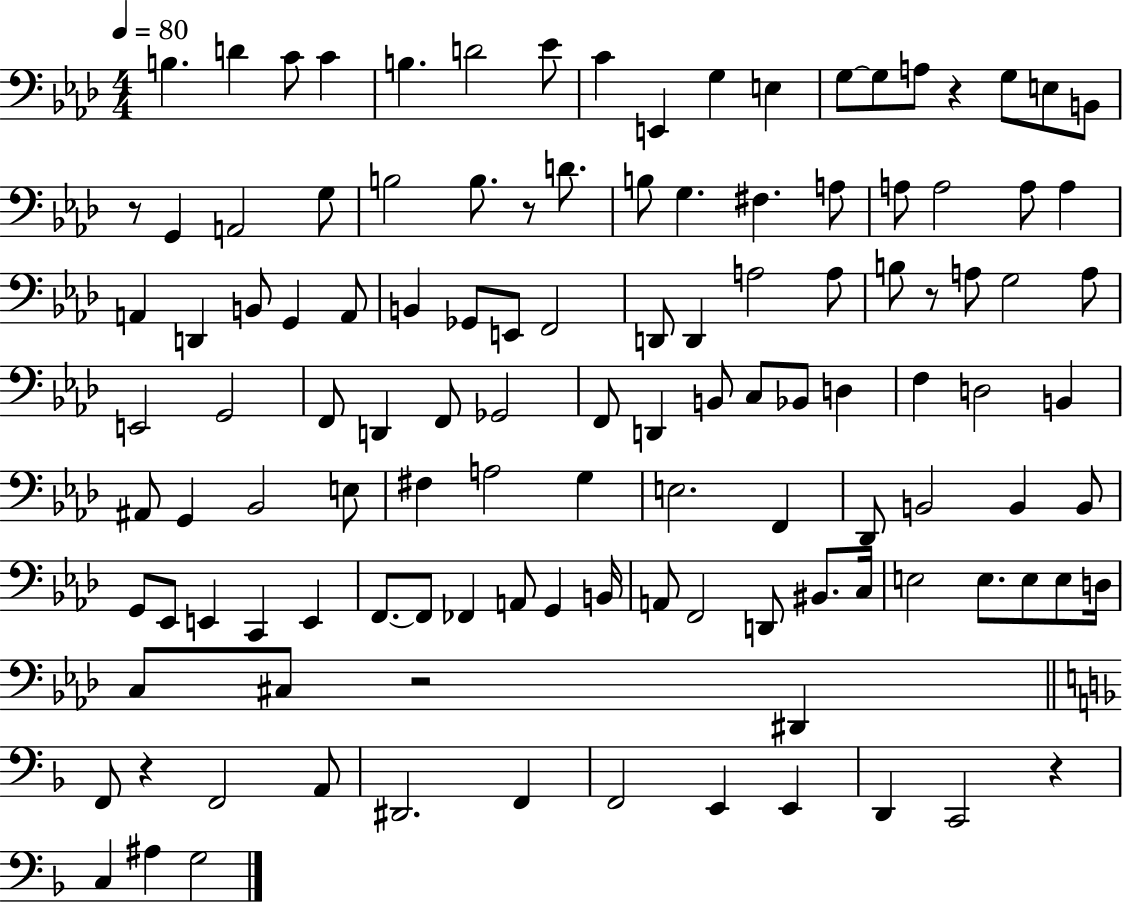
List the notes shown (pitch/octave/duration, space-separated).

B3/q. D4/q C4/e C4/q B3/q. D4/h Eb4/e C4/q E2/q G3/q E3/q G3/e G3/e A3/e R/q G3/e E3/e B2/e R/e G2/q A2/h G3/e B3/h B3/e. R/e D4/e. B3/e G3/q. F#3/q. A3/e A3/e A3/h A3/e A3/q A2/q D2/q B2/e G2/q A2/e B2/q Gb2/e E2/e F2/h D2/e D2/q A3/h A3/e B3/e R/e A3/e G3/h A3/e E2/h G2/h F2/e D2/q F2/e Gb2/h F2/e D2/q B2/e C3/e Bb2/e D3/q F3/q D3/h B2/q A#2/e G2/q Bb2/h E3/e F#3/q A3/h G3/q E3/h. F2/q Db2/e B2/h B2/q B2/e G2/e Eb2/e E2/q C2/q E2/q F2/e. F2/e Fb2/q A2/e G2/q B2/s A2/e F2/h D2/e B#2/e. C3/s E3/h E3/e. E3/e E3/e D3/s C3/e C#3/e R/h D#2/q F2/e R/q F2/h A2/e D#2/h. F2/q F2/h E2/q E2/q D2/q C2/h R/q C3/q A#3/q G3/h